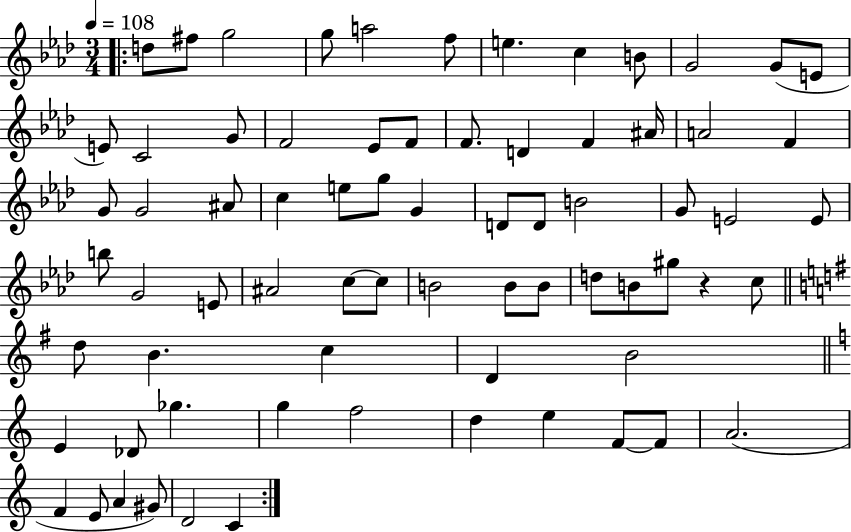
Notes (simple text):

D5/e F#5/e G5/h G5/e A5/h F5/e E5/q. C5/q B4/e G4/h G4/e E4/e E4/e C4/h G4/e F4/h Eb4/e F4/e F4/e. D4/q F4/q A#4/s A4/h F4/q G4/e G4/h A#4/e C5/q E5/e G5/e G4/q D4/e D4/e B4/h G4/e E4/h E4/e B5/e G4/h E4/e A#4/h C5/e C5/e B4/h B4/e B4/e D5/e B4/e G#5/e R/q C5/e D5/e B4/q. C5/q D4/q B4/h E4/q Db4/e Gb5/q. G5/q F5/h D5/q E5/q F4/e F4/e A4/h. F4/q E4/e A4/q G#4/e D4/h C4/q